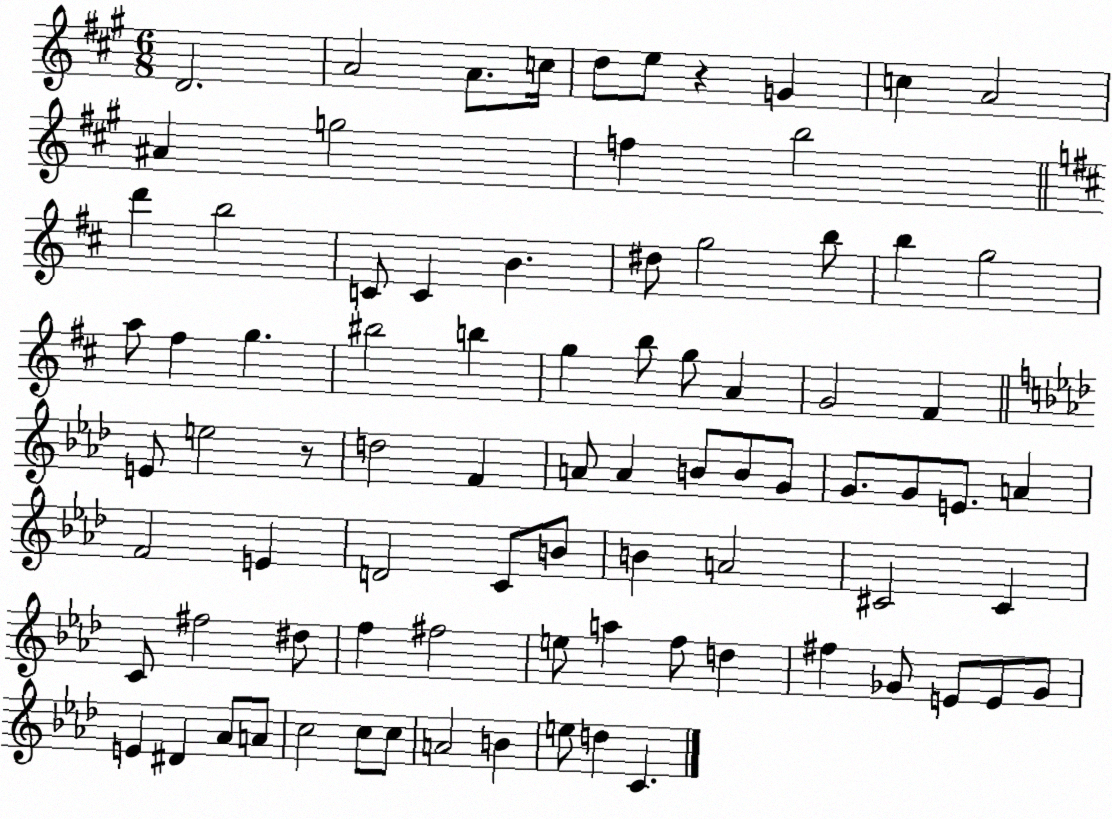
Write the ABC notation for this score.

X:1
T:
M:6/8
L:1/8
K:A
D6 | A4 A3/2 =c/2 | d e z2 =G2 | =c2 A4 |
^A2 =g4 | =f2 b4 ||
K:Bm
d'2 b4 | =C =C2 B3 | ^d g4 b | b2 g4 |
a f2 g3 | ^b4 =b2 | g2 b g A2 | G4 F2 ||
K:Ab
=E =e4 z | =d4 F2 | =A =A2 =B =B G | G3/2 G =E3/2 =A2 |
F4 =E2 | =D4 C =B | =B2 =A4 | ^C4 ^C2 |
C ^f4 ^d | f2 ^f4 | =e =a2 f =d2 | ^f2 _G =E =E _G |
=E2 ^D2 A =A | c4 c c | =A4 =B2 | =e =d2 C3 |]